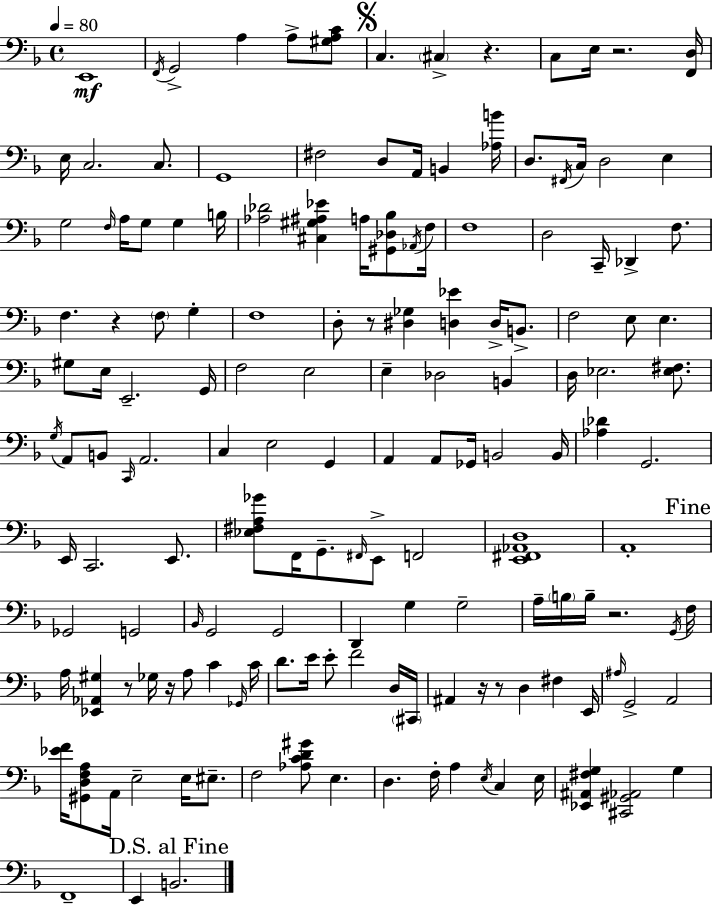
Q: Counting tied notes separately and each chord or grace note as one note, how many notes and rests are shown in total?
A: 155